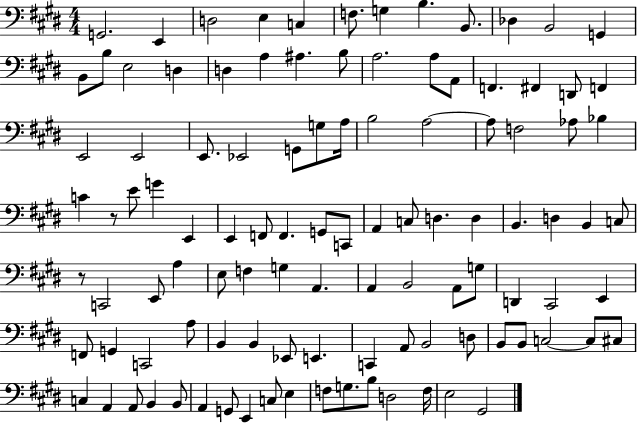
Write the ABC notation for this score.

X:1
T:
M:4/4
L:1/8
K:E clef=bass
=G,,6 E,,2 | =D,4 E,2 =C,2 | =F,3/2 =G,2 B,3 B,,3/2 | _D,2 B,,4 =G,,2 |
B,, B, E,4 =D,2 | =D,2 A,2 ^A,3 B, | A,6 A, A,, | =F,,3 ^F,,2 =D,, =F,,2 |
E,,4 E,,4 | E,,3/2 _E,,4 =G,, =G, A,/2 | B,4 A,4- | A, =F,4 _A, _B,2 |
=C2 z E =G2 E,,2 | E,,2 =F,, =F,,3 =G,, =C,, | A,,2 =C, =D,3 =D,2 | B,,3 =D,2 B,,2 =C, |
z =C,,4 E,, A,2 | E, =F,2 =G,2 A,,3 | A,,2 B,,4 A,, =G, | =D,,2 C,,4 E,,2 |
=F,, =G,,2 =C,,4 A, | B,,2 B,,2 _E,, =E,,3 | =C,,2 A,, B,,4 =D, | B,, B,, =C,4- =C, ^C, |
=C,2 A,,2 A,, B,,2 B,, | A,,2 =G,, E,,2 =C, E,2 | =F, =G,3/2 B, =D,4 =F,/2 | E,4 G,,4 |]